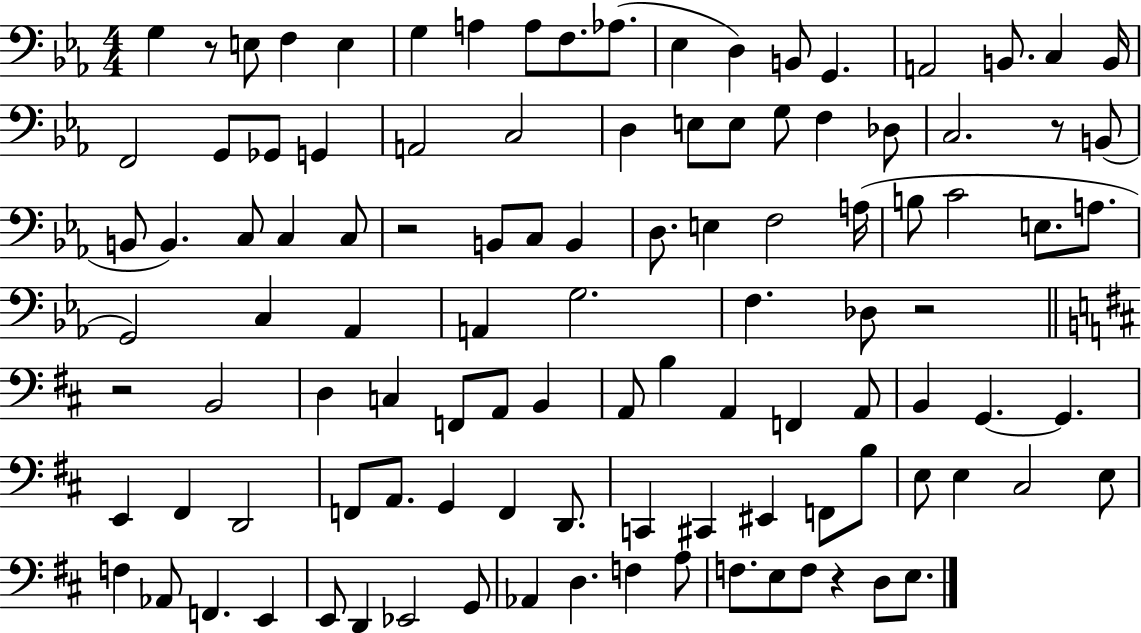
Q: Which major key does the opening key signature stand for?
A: Eb major